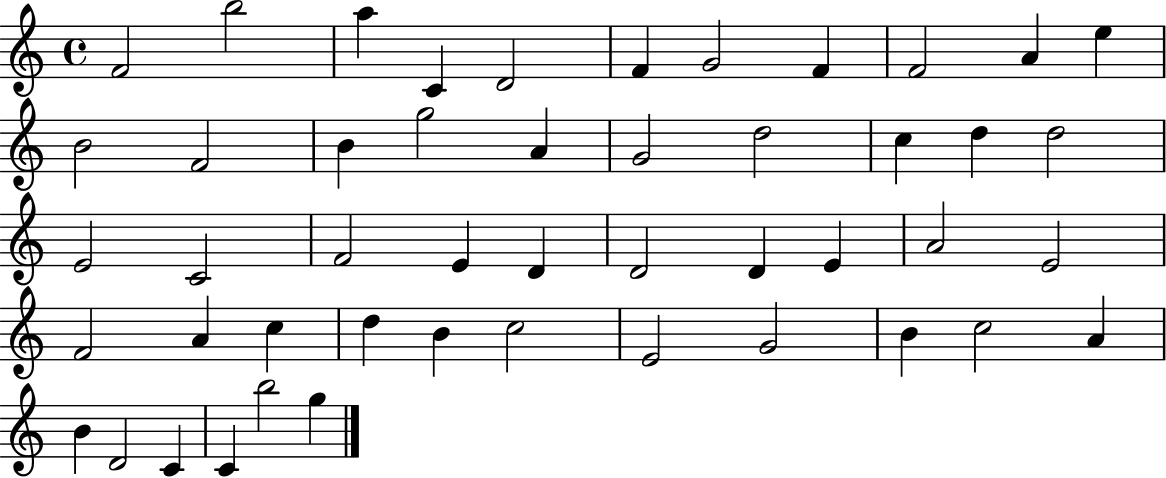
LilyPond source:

{
  \clef treble
  \time 4/4
  \defaultTimeSignature
  \key c \major
  f'2 b''2 | a''4 c'4 d'2 | f'4 g'2 f'4 | f'2 a'4 e''4 | \break b'2 f'2 | b'4 g''2 a'4 | g'2 d''2 | c''4 d''4 d''2 | \break e'2 c'2 | f'2 e'4 d'4 | d'2 d'4 e'4 | a'2 e'2 | \break f'2 a'4 c''4 | d''4 b'4 c''2 | e'2 g'2 | b'4 c''2 a'4 | \break b'4 d'2 c'4 | c'4 b''2 g''4 | \bar "|."
}